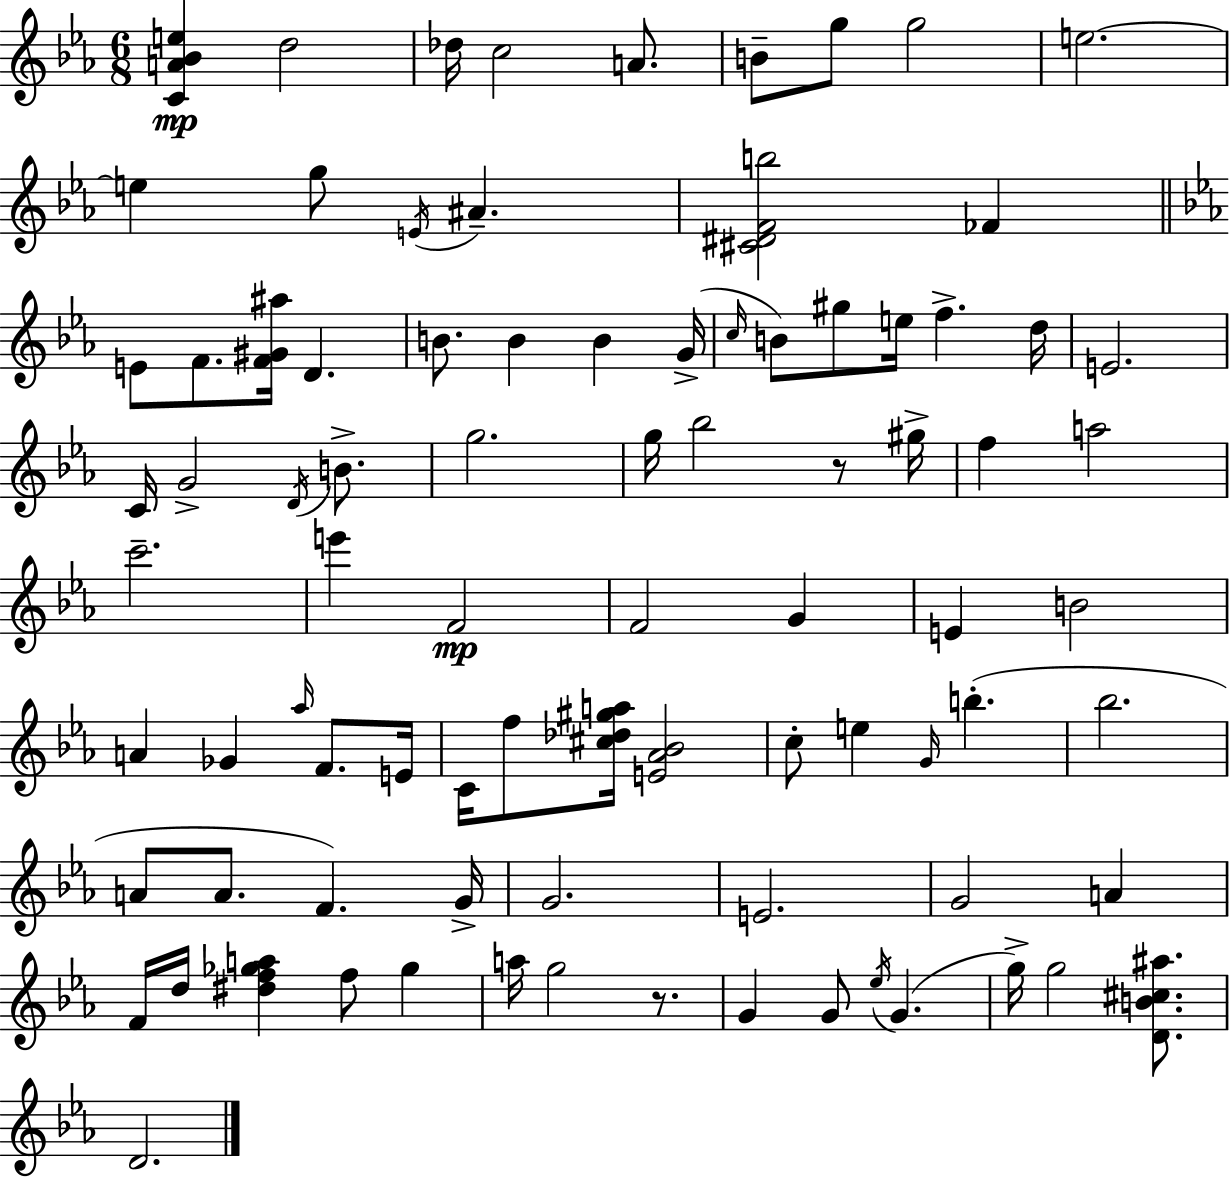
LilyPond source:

{
  \clef treble
  \numericTimeSignature
  \time 6/8
  \key ees \major
  <c' a' bes' e''>4\mp d''2 | des''16 c''2 a'8. | b'8-- g''8 g''2 | e''2.~ | \break e''4 g''8 \acciaccatura { e'16 } ais'4.-- | <cis' dis' f' b''>2 fes'4 | \bar "||" \break \key c \minor e'8 f'8. <f' gis' ais''>16 d'4. | b'8. b'4 b'4 g'16->( | \grace { c''16 } b'8) gis''8 e''16 f''4.-> d''16 | e'2. | \break c'16 g'2-> \acciaccatura { d'16 } b'8.-> | g''2. | g''16 bes''2 r8 gis''16-> | f''4 a''2 | \break c'''2.-- | e'''4 f'2\mp | f'2 g'4 | e'4 b'2 | \break a'4 ges'4 \grace { aes''16 } f'8. e'16 | c'16 f''8 <cis'' des'' gis'' a''>16 <e' aes' bes'>2 | c''8-. e''4 \grace { g'16 }( b''4.-. | bes''2. | \break a'8 a'8. f'4.) g'16-> | g'2. | e'2. | g'2 a'4 | \break f'16 d''16 <dis'' f'' ges'' a''>4 f''8 ges''4 | a''16 g''2 r8. | g'4 g'8 \acciaccatura { ees''16 }( g'4. | g''16->) g''2 <d' b' cis'' ais''>8. | \break d'2. | \bar "|."
}